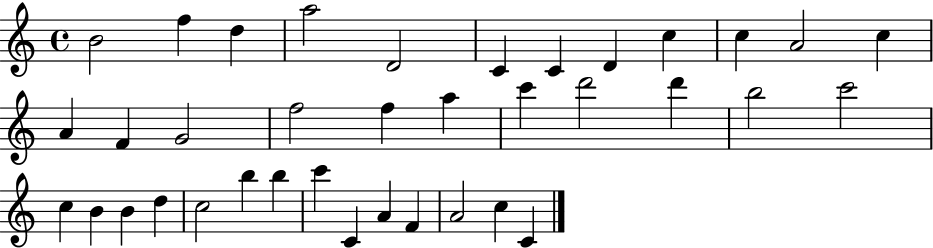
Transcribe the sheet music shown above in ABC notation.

X:1
T:
M:C
L:1/8
K:C
B4 f2 d2 | a4 D4 | C2 C2 D2 c2 | c2 A4 c2 |
A2 F2 G4 | f4 f2 a2 | c'2 d'4 d'2 | b4 c'4 |
c2 B2 B2 d2 | c4 b2 b2 | c'2 C2 A2 F2 | A4 c2 C2 |]